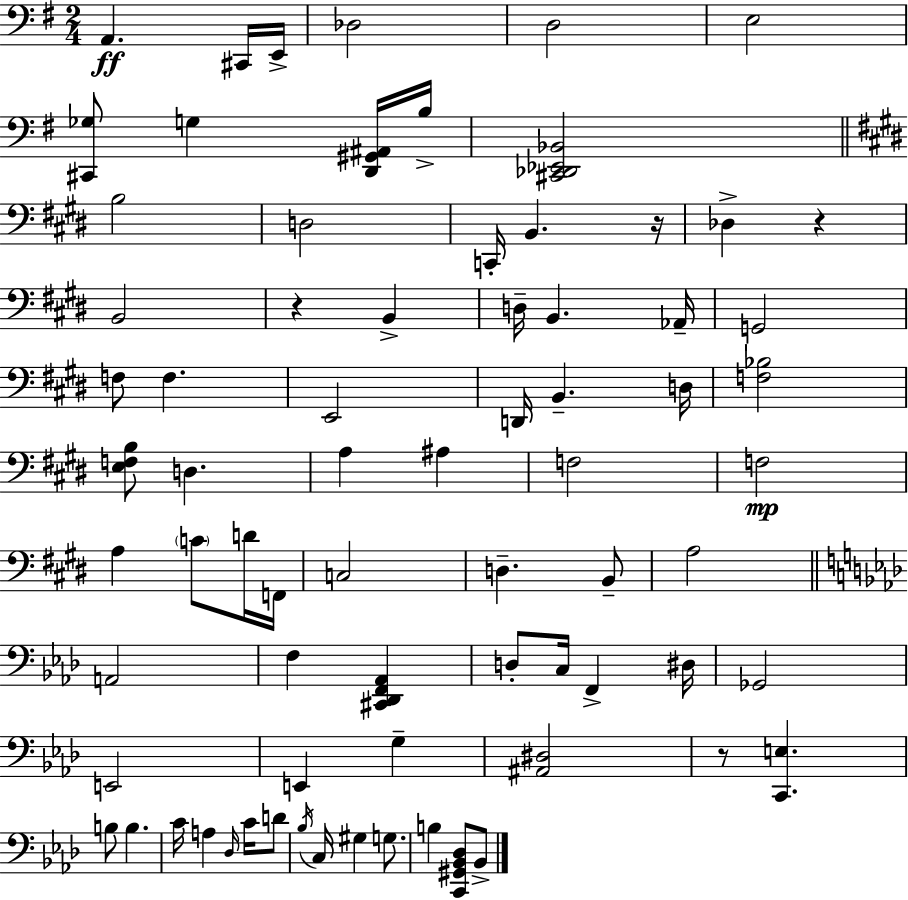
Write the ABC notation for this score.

X:1
T:
M:2/4
L:1/8
K:G clef=bass
!ff!A,,3 ^C,,/2 !accent!E,,/2 | _D,4 | D,4 | E,4 |
[^C,,_G,] =G,2 [D,,^G,,^A,,]/2 !accent!B,/2 | [^C,,_D,,_E,,_B,,]4 ||
K:E clef=bass
B,4 | =D,4 | .=C,,/2 B,,3 z/2 | !accent!_D,2 z2 |
B,,4 | z2 !accent!B,,2 | !tenuto!=D,/2 B,,3 !tenuto!_A,,/2 | =G,,4 |
=F, =F,3 | E,,4 | =D,,/2 !tenuto!B,,3 =D,/2 | [=F,_B,]4 |
[E,=F,B,] =D,3 | A,2 ^A,2 | =F,4 | !mp!=F,4 |
A,2 =C =D/2 =F,,/2 | =C,4 | !tenuto!=D,3 !tenuto!B,, | A,4 ||
K:Fm clef=bass
=A,,4 | F,2 [^C,,D,,F,,A,,]2 | .=D, C,/2 !accent!F,,2 ^D,/2 | _G,,4 |
=E,,4 | =E,,2 !tenuto!G,2 | [^A,,^D,]4 | z [C,,=E,]3 |
=B, =B,3 | C/2 =A,2 {D,/2} C/2 =D | {/B,/2} C,/2 ^G,2 =G,3/2 | =B,2 [C,,^G,,_B,,D,] !accent!_B,, |]